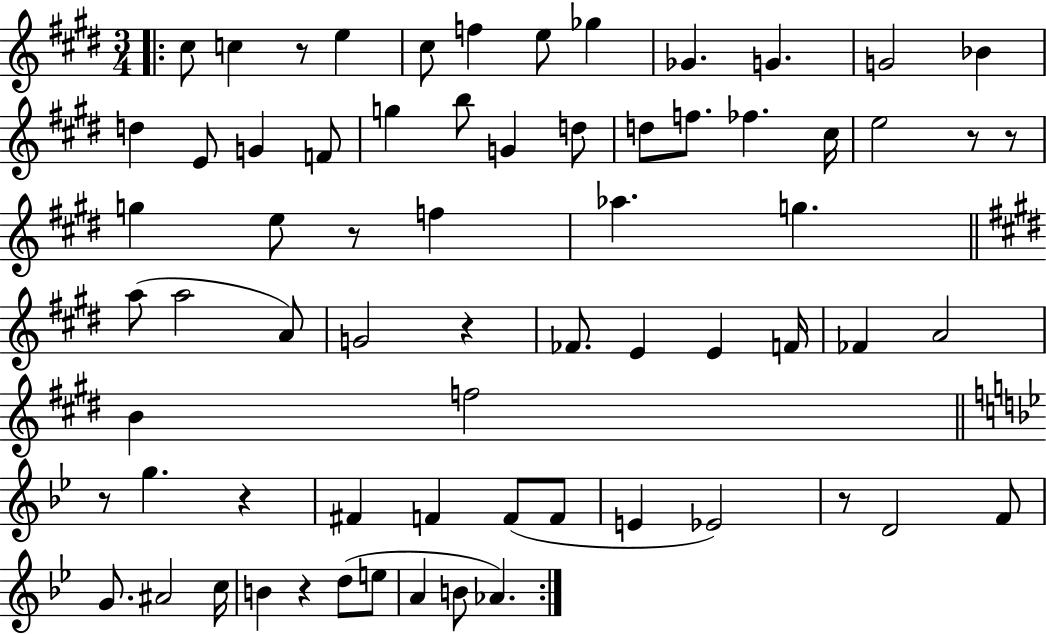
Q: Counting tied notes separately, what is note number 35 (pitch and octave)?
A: E4